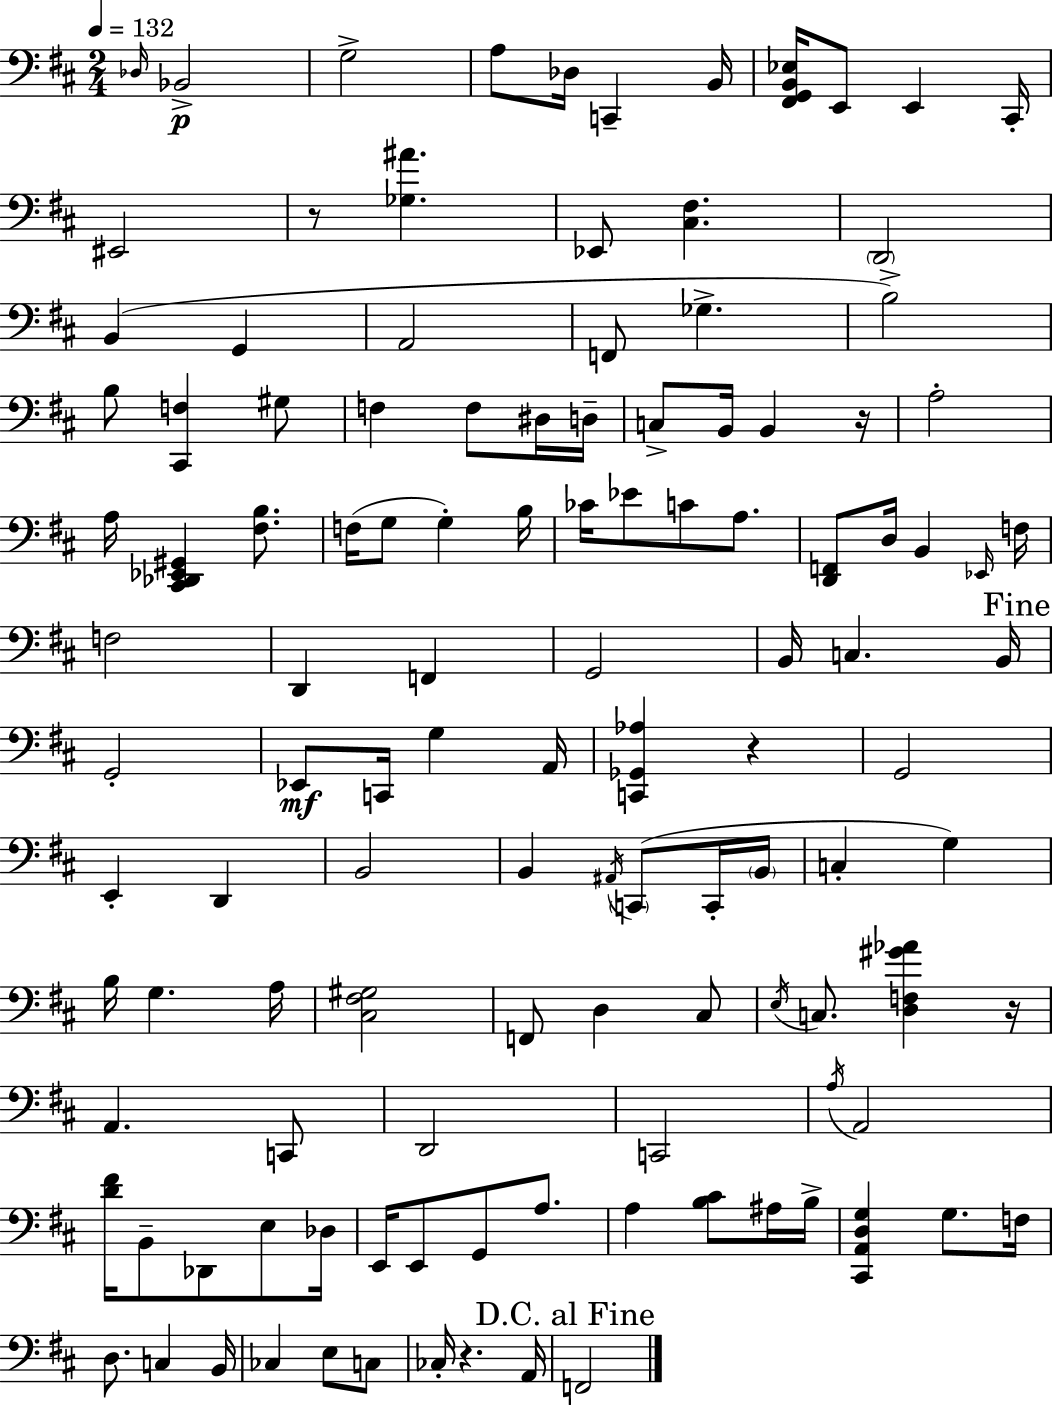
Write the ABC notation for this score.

X:1
T:
M:2/4
L:1/8
Q:1/4=132
K:D clef=bass
{_D,/2} !p!!accent!_B,,4 | !accent!G,4 | A, _D,/2 !tenuto!=C,,2 B,,/2 | [F,,G,,B,,_E,]/2 =E,, =E,,2 .C,,/2 |
^E,,4 | z [_G,^A]3 | _E,, [C,F,]3 | D,,4 |
(B,,2 G,,2 | A,,4 | =F,, !accent!_G,3 | !accent!B,4) |
B, [C,,=F,]2 ^G, | =F,2 =F, ^D,/2 !tenuto!=D,/2 | !accent!=C, B,,/2 B,,2 z/2 | .A,4 |
A,/2 [C,,_D,,_E,,^G,,]2 [F,B,]3/2 | (=F,/2 G, .G,2) B,/2 | _C/2 _E =C A,3/2 | [D,,=F,,] D,/2 B,,2 {_E,,/2} =F,/2 |
=F,4 | D,,2 =F,,2 | G,,4 | B,,/2 =C,3 B,,/2 "^Fine"|
.G,,4 | !mf!_E,, =C,,/2 G,2 A,,/2 | [=C,,_G,,_A,]2 z2 | G,,4 |
.E,,2 D,,2 | B,,4 | B,,2 {/^A,,/2} (=C,, .=C,,/2 B,,/2 | .=C,2 G,2) |
B,/2 G,3 A,/2 | [C,F,^G,]4 | =F,, D,2 C, | {/E,/2} =C,3/2 [D,=F,^G_A]2 z/2 |
A,,3 =C,, | D,,4 | =C,,4 | {/A,/2} A,,4 |
[DF]/2 !tenuto!B,, _D,, E, _D,/2 | E,,/2 E,, G,, A,3/2 | A,2 [B,C] ^A,/2 !accent!B,/2 | [C,,A,,D,G,]2 G,3/2 =F,/2 |
D,3/2 =C,2 B,,/2 | _C,2 E, =C, | ._C,/2 z3 A,,/2 | =F,,4 "^D.C. al Fine"|]